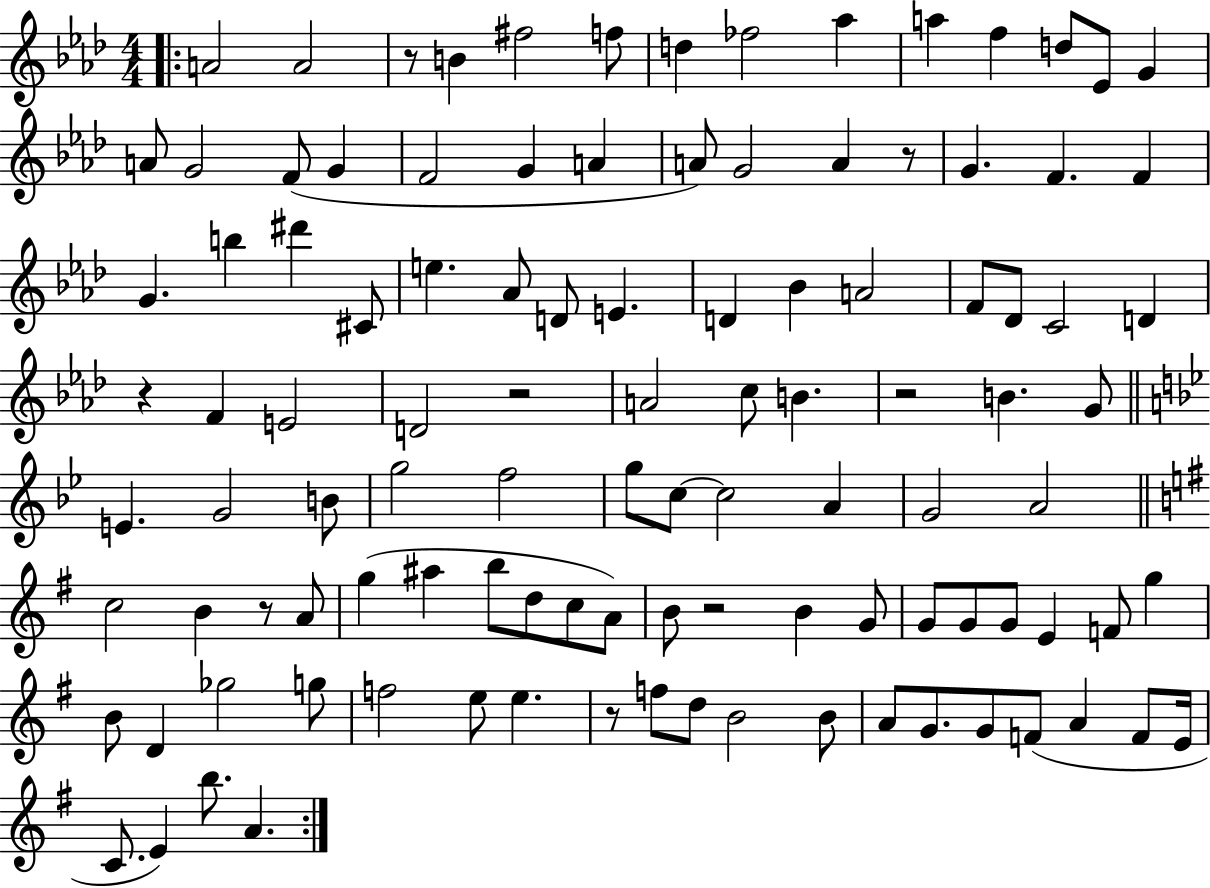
X:1
T:
M:4/4
L:1/8
K:Ab
|: =A4 =A4 | z =B2 ^f4 =f | =d2 _f4 a2 | =a2 f2 =d E G2 |
=A G4 (F G2 | F4 G2 =A2 | =A) G4 =A2 z | G3 F3 F2 |
G3 =b2 ^d'2 ^C | =e3 A =D =E3 | =D2 B2 =A4 | F D C4 =D2 |
z2 F2 =E4 | =D4 z4 | =A4 c =B3 | z4 =B3 G ||
K:Bb
=E3 G4 =B | g4 f4 | g c- c4 A2 | G4 A4 ||
K:G
c4 B2 z A | (g2 ^a2 b d c =A) | B z4 B2 G | G G G E2 =F g2 |
B D2 _g4 =g | =f4 e e3 | z =f d B4 B | A G3/2 G (=F A2 =F E/2 |
C3/2 E2) b3/2 A3 :|